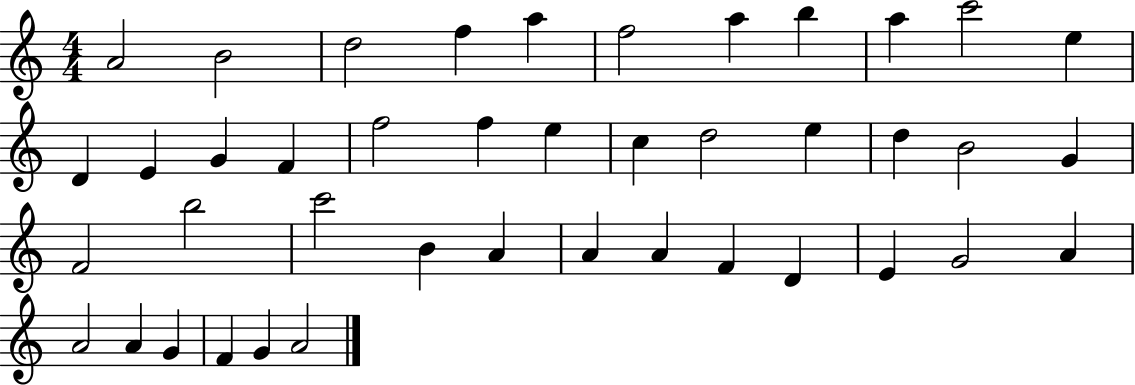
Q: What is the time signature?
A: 4/4